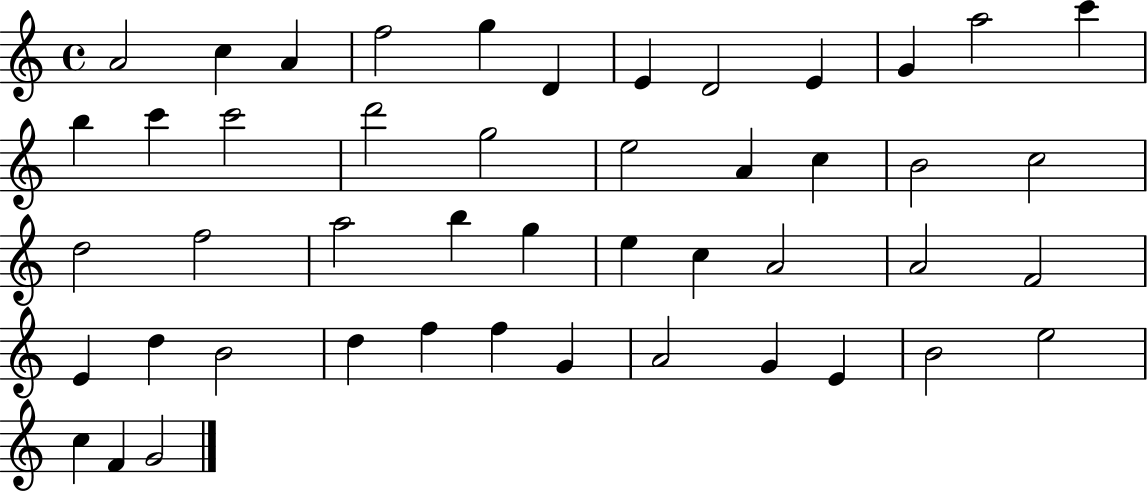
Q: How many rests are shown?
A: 0